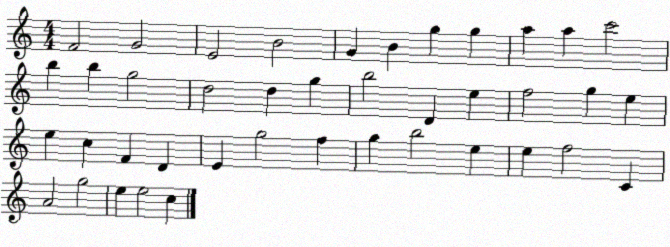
X:1
T:
M:4/4
L:1/8
K:C
F4 G4 | E4 B4 | G2 B2 g2 g2 | a2 a2 c'4 |
b2 b2 g4 | d4 d2 g2 | b4 D2 e2 | f4 g2 e2 |
e2 c2 F2 D2 | E2 g4 f2 | g2 b4 e2 | e2 f4 C2 |
A4 g4 | e2 e4 c2 |]